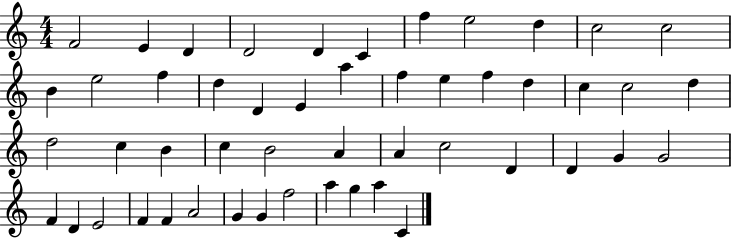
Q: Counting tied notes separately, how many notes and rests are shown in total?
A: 50